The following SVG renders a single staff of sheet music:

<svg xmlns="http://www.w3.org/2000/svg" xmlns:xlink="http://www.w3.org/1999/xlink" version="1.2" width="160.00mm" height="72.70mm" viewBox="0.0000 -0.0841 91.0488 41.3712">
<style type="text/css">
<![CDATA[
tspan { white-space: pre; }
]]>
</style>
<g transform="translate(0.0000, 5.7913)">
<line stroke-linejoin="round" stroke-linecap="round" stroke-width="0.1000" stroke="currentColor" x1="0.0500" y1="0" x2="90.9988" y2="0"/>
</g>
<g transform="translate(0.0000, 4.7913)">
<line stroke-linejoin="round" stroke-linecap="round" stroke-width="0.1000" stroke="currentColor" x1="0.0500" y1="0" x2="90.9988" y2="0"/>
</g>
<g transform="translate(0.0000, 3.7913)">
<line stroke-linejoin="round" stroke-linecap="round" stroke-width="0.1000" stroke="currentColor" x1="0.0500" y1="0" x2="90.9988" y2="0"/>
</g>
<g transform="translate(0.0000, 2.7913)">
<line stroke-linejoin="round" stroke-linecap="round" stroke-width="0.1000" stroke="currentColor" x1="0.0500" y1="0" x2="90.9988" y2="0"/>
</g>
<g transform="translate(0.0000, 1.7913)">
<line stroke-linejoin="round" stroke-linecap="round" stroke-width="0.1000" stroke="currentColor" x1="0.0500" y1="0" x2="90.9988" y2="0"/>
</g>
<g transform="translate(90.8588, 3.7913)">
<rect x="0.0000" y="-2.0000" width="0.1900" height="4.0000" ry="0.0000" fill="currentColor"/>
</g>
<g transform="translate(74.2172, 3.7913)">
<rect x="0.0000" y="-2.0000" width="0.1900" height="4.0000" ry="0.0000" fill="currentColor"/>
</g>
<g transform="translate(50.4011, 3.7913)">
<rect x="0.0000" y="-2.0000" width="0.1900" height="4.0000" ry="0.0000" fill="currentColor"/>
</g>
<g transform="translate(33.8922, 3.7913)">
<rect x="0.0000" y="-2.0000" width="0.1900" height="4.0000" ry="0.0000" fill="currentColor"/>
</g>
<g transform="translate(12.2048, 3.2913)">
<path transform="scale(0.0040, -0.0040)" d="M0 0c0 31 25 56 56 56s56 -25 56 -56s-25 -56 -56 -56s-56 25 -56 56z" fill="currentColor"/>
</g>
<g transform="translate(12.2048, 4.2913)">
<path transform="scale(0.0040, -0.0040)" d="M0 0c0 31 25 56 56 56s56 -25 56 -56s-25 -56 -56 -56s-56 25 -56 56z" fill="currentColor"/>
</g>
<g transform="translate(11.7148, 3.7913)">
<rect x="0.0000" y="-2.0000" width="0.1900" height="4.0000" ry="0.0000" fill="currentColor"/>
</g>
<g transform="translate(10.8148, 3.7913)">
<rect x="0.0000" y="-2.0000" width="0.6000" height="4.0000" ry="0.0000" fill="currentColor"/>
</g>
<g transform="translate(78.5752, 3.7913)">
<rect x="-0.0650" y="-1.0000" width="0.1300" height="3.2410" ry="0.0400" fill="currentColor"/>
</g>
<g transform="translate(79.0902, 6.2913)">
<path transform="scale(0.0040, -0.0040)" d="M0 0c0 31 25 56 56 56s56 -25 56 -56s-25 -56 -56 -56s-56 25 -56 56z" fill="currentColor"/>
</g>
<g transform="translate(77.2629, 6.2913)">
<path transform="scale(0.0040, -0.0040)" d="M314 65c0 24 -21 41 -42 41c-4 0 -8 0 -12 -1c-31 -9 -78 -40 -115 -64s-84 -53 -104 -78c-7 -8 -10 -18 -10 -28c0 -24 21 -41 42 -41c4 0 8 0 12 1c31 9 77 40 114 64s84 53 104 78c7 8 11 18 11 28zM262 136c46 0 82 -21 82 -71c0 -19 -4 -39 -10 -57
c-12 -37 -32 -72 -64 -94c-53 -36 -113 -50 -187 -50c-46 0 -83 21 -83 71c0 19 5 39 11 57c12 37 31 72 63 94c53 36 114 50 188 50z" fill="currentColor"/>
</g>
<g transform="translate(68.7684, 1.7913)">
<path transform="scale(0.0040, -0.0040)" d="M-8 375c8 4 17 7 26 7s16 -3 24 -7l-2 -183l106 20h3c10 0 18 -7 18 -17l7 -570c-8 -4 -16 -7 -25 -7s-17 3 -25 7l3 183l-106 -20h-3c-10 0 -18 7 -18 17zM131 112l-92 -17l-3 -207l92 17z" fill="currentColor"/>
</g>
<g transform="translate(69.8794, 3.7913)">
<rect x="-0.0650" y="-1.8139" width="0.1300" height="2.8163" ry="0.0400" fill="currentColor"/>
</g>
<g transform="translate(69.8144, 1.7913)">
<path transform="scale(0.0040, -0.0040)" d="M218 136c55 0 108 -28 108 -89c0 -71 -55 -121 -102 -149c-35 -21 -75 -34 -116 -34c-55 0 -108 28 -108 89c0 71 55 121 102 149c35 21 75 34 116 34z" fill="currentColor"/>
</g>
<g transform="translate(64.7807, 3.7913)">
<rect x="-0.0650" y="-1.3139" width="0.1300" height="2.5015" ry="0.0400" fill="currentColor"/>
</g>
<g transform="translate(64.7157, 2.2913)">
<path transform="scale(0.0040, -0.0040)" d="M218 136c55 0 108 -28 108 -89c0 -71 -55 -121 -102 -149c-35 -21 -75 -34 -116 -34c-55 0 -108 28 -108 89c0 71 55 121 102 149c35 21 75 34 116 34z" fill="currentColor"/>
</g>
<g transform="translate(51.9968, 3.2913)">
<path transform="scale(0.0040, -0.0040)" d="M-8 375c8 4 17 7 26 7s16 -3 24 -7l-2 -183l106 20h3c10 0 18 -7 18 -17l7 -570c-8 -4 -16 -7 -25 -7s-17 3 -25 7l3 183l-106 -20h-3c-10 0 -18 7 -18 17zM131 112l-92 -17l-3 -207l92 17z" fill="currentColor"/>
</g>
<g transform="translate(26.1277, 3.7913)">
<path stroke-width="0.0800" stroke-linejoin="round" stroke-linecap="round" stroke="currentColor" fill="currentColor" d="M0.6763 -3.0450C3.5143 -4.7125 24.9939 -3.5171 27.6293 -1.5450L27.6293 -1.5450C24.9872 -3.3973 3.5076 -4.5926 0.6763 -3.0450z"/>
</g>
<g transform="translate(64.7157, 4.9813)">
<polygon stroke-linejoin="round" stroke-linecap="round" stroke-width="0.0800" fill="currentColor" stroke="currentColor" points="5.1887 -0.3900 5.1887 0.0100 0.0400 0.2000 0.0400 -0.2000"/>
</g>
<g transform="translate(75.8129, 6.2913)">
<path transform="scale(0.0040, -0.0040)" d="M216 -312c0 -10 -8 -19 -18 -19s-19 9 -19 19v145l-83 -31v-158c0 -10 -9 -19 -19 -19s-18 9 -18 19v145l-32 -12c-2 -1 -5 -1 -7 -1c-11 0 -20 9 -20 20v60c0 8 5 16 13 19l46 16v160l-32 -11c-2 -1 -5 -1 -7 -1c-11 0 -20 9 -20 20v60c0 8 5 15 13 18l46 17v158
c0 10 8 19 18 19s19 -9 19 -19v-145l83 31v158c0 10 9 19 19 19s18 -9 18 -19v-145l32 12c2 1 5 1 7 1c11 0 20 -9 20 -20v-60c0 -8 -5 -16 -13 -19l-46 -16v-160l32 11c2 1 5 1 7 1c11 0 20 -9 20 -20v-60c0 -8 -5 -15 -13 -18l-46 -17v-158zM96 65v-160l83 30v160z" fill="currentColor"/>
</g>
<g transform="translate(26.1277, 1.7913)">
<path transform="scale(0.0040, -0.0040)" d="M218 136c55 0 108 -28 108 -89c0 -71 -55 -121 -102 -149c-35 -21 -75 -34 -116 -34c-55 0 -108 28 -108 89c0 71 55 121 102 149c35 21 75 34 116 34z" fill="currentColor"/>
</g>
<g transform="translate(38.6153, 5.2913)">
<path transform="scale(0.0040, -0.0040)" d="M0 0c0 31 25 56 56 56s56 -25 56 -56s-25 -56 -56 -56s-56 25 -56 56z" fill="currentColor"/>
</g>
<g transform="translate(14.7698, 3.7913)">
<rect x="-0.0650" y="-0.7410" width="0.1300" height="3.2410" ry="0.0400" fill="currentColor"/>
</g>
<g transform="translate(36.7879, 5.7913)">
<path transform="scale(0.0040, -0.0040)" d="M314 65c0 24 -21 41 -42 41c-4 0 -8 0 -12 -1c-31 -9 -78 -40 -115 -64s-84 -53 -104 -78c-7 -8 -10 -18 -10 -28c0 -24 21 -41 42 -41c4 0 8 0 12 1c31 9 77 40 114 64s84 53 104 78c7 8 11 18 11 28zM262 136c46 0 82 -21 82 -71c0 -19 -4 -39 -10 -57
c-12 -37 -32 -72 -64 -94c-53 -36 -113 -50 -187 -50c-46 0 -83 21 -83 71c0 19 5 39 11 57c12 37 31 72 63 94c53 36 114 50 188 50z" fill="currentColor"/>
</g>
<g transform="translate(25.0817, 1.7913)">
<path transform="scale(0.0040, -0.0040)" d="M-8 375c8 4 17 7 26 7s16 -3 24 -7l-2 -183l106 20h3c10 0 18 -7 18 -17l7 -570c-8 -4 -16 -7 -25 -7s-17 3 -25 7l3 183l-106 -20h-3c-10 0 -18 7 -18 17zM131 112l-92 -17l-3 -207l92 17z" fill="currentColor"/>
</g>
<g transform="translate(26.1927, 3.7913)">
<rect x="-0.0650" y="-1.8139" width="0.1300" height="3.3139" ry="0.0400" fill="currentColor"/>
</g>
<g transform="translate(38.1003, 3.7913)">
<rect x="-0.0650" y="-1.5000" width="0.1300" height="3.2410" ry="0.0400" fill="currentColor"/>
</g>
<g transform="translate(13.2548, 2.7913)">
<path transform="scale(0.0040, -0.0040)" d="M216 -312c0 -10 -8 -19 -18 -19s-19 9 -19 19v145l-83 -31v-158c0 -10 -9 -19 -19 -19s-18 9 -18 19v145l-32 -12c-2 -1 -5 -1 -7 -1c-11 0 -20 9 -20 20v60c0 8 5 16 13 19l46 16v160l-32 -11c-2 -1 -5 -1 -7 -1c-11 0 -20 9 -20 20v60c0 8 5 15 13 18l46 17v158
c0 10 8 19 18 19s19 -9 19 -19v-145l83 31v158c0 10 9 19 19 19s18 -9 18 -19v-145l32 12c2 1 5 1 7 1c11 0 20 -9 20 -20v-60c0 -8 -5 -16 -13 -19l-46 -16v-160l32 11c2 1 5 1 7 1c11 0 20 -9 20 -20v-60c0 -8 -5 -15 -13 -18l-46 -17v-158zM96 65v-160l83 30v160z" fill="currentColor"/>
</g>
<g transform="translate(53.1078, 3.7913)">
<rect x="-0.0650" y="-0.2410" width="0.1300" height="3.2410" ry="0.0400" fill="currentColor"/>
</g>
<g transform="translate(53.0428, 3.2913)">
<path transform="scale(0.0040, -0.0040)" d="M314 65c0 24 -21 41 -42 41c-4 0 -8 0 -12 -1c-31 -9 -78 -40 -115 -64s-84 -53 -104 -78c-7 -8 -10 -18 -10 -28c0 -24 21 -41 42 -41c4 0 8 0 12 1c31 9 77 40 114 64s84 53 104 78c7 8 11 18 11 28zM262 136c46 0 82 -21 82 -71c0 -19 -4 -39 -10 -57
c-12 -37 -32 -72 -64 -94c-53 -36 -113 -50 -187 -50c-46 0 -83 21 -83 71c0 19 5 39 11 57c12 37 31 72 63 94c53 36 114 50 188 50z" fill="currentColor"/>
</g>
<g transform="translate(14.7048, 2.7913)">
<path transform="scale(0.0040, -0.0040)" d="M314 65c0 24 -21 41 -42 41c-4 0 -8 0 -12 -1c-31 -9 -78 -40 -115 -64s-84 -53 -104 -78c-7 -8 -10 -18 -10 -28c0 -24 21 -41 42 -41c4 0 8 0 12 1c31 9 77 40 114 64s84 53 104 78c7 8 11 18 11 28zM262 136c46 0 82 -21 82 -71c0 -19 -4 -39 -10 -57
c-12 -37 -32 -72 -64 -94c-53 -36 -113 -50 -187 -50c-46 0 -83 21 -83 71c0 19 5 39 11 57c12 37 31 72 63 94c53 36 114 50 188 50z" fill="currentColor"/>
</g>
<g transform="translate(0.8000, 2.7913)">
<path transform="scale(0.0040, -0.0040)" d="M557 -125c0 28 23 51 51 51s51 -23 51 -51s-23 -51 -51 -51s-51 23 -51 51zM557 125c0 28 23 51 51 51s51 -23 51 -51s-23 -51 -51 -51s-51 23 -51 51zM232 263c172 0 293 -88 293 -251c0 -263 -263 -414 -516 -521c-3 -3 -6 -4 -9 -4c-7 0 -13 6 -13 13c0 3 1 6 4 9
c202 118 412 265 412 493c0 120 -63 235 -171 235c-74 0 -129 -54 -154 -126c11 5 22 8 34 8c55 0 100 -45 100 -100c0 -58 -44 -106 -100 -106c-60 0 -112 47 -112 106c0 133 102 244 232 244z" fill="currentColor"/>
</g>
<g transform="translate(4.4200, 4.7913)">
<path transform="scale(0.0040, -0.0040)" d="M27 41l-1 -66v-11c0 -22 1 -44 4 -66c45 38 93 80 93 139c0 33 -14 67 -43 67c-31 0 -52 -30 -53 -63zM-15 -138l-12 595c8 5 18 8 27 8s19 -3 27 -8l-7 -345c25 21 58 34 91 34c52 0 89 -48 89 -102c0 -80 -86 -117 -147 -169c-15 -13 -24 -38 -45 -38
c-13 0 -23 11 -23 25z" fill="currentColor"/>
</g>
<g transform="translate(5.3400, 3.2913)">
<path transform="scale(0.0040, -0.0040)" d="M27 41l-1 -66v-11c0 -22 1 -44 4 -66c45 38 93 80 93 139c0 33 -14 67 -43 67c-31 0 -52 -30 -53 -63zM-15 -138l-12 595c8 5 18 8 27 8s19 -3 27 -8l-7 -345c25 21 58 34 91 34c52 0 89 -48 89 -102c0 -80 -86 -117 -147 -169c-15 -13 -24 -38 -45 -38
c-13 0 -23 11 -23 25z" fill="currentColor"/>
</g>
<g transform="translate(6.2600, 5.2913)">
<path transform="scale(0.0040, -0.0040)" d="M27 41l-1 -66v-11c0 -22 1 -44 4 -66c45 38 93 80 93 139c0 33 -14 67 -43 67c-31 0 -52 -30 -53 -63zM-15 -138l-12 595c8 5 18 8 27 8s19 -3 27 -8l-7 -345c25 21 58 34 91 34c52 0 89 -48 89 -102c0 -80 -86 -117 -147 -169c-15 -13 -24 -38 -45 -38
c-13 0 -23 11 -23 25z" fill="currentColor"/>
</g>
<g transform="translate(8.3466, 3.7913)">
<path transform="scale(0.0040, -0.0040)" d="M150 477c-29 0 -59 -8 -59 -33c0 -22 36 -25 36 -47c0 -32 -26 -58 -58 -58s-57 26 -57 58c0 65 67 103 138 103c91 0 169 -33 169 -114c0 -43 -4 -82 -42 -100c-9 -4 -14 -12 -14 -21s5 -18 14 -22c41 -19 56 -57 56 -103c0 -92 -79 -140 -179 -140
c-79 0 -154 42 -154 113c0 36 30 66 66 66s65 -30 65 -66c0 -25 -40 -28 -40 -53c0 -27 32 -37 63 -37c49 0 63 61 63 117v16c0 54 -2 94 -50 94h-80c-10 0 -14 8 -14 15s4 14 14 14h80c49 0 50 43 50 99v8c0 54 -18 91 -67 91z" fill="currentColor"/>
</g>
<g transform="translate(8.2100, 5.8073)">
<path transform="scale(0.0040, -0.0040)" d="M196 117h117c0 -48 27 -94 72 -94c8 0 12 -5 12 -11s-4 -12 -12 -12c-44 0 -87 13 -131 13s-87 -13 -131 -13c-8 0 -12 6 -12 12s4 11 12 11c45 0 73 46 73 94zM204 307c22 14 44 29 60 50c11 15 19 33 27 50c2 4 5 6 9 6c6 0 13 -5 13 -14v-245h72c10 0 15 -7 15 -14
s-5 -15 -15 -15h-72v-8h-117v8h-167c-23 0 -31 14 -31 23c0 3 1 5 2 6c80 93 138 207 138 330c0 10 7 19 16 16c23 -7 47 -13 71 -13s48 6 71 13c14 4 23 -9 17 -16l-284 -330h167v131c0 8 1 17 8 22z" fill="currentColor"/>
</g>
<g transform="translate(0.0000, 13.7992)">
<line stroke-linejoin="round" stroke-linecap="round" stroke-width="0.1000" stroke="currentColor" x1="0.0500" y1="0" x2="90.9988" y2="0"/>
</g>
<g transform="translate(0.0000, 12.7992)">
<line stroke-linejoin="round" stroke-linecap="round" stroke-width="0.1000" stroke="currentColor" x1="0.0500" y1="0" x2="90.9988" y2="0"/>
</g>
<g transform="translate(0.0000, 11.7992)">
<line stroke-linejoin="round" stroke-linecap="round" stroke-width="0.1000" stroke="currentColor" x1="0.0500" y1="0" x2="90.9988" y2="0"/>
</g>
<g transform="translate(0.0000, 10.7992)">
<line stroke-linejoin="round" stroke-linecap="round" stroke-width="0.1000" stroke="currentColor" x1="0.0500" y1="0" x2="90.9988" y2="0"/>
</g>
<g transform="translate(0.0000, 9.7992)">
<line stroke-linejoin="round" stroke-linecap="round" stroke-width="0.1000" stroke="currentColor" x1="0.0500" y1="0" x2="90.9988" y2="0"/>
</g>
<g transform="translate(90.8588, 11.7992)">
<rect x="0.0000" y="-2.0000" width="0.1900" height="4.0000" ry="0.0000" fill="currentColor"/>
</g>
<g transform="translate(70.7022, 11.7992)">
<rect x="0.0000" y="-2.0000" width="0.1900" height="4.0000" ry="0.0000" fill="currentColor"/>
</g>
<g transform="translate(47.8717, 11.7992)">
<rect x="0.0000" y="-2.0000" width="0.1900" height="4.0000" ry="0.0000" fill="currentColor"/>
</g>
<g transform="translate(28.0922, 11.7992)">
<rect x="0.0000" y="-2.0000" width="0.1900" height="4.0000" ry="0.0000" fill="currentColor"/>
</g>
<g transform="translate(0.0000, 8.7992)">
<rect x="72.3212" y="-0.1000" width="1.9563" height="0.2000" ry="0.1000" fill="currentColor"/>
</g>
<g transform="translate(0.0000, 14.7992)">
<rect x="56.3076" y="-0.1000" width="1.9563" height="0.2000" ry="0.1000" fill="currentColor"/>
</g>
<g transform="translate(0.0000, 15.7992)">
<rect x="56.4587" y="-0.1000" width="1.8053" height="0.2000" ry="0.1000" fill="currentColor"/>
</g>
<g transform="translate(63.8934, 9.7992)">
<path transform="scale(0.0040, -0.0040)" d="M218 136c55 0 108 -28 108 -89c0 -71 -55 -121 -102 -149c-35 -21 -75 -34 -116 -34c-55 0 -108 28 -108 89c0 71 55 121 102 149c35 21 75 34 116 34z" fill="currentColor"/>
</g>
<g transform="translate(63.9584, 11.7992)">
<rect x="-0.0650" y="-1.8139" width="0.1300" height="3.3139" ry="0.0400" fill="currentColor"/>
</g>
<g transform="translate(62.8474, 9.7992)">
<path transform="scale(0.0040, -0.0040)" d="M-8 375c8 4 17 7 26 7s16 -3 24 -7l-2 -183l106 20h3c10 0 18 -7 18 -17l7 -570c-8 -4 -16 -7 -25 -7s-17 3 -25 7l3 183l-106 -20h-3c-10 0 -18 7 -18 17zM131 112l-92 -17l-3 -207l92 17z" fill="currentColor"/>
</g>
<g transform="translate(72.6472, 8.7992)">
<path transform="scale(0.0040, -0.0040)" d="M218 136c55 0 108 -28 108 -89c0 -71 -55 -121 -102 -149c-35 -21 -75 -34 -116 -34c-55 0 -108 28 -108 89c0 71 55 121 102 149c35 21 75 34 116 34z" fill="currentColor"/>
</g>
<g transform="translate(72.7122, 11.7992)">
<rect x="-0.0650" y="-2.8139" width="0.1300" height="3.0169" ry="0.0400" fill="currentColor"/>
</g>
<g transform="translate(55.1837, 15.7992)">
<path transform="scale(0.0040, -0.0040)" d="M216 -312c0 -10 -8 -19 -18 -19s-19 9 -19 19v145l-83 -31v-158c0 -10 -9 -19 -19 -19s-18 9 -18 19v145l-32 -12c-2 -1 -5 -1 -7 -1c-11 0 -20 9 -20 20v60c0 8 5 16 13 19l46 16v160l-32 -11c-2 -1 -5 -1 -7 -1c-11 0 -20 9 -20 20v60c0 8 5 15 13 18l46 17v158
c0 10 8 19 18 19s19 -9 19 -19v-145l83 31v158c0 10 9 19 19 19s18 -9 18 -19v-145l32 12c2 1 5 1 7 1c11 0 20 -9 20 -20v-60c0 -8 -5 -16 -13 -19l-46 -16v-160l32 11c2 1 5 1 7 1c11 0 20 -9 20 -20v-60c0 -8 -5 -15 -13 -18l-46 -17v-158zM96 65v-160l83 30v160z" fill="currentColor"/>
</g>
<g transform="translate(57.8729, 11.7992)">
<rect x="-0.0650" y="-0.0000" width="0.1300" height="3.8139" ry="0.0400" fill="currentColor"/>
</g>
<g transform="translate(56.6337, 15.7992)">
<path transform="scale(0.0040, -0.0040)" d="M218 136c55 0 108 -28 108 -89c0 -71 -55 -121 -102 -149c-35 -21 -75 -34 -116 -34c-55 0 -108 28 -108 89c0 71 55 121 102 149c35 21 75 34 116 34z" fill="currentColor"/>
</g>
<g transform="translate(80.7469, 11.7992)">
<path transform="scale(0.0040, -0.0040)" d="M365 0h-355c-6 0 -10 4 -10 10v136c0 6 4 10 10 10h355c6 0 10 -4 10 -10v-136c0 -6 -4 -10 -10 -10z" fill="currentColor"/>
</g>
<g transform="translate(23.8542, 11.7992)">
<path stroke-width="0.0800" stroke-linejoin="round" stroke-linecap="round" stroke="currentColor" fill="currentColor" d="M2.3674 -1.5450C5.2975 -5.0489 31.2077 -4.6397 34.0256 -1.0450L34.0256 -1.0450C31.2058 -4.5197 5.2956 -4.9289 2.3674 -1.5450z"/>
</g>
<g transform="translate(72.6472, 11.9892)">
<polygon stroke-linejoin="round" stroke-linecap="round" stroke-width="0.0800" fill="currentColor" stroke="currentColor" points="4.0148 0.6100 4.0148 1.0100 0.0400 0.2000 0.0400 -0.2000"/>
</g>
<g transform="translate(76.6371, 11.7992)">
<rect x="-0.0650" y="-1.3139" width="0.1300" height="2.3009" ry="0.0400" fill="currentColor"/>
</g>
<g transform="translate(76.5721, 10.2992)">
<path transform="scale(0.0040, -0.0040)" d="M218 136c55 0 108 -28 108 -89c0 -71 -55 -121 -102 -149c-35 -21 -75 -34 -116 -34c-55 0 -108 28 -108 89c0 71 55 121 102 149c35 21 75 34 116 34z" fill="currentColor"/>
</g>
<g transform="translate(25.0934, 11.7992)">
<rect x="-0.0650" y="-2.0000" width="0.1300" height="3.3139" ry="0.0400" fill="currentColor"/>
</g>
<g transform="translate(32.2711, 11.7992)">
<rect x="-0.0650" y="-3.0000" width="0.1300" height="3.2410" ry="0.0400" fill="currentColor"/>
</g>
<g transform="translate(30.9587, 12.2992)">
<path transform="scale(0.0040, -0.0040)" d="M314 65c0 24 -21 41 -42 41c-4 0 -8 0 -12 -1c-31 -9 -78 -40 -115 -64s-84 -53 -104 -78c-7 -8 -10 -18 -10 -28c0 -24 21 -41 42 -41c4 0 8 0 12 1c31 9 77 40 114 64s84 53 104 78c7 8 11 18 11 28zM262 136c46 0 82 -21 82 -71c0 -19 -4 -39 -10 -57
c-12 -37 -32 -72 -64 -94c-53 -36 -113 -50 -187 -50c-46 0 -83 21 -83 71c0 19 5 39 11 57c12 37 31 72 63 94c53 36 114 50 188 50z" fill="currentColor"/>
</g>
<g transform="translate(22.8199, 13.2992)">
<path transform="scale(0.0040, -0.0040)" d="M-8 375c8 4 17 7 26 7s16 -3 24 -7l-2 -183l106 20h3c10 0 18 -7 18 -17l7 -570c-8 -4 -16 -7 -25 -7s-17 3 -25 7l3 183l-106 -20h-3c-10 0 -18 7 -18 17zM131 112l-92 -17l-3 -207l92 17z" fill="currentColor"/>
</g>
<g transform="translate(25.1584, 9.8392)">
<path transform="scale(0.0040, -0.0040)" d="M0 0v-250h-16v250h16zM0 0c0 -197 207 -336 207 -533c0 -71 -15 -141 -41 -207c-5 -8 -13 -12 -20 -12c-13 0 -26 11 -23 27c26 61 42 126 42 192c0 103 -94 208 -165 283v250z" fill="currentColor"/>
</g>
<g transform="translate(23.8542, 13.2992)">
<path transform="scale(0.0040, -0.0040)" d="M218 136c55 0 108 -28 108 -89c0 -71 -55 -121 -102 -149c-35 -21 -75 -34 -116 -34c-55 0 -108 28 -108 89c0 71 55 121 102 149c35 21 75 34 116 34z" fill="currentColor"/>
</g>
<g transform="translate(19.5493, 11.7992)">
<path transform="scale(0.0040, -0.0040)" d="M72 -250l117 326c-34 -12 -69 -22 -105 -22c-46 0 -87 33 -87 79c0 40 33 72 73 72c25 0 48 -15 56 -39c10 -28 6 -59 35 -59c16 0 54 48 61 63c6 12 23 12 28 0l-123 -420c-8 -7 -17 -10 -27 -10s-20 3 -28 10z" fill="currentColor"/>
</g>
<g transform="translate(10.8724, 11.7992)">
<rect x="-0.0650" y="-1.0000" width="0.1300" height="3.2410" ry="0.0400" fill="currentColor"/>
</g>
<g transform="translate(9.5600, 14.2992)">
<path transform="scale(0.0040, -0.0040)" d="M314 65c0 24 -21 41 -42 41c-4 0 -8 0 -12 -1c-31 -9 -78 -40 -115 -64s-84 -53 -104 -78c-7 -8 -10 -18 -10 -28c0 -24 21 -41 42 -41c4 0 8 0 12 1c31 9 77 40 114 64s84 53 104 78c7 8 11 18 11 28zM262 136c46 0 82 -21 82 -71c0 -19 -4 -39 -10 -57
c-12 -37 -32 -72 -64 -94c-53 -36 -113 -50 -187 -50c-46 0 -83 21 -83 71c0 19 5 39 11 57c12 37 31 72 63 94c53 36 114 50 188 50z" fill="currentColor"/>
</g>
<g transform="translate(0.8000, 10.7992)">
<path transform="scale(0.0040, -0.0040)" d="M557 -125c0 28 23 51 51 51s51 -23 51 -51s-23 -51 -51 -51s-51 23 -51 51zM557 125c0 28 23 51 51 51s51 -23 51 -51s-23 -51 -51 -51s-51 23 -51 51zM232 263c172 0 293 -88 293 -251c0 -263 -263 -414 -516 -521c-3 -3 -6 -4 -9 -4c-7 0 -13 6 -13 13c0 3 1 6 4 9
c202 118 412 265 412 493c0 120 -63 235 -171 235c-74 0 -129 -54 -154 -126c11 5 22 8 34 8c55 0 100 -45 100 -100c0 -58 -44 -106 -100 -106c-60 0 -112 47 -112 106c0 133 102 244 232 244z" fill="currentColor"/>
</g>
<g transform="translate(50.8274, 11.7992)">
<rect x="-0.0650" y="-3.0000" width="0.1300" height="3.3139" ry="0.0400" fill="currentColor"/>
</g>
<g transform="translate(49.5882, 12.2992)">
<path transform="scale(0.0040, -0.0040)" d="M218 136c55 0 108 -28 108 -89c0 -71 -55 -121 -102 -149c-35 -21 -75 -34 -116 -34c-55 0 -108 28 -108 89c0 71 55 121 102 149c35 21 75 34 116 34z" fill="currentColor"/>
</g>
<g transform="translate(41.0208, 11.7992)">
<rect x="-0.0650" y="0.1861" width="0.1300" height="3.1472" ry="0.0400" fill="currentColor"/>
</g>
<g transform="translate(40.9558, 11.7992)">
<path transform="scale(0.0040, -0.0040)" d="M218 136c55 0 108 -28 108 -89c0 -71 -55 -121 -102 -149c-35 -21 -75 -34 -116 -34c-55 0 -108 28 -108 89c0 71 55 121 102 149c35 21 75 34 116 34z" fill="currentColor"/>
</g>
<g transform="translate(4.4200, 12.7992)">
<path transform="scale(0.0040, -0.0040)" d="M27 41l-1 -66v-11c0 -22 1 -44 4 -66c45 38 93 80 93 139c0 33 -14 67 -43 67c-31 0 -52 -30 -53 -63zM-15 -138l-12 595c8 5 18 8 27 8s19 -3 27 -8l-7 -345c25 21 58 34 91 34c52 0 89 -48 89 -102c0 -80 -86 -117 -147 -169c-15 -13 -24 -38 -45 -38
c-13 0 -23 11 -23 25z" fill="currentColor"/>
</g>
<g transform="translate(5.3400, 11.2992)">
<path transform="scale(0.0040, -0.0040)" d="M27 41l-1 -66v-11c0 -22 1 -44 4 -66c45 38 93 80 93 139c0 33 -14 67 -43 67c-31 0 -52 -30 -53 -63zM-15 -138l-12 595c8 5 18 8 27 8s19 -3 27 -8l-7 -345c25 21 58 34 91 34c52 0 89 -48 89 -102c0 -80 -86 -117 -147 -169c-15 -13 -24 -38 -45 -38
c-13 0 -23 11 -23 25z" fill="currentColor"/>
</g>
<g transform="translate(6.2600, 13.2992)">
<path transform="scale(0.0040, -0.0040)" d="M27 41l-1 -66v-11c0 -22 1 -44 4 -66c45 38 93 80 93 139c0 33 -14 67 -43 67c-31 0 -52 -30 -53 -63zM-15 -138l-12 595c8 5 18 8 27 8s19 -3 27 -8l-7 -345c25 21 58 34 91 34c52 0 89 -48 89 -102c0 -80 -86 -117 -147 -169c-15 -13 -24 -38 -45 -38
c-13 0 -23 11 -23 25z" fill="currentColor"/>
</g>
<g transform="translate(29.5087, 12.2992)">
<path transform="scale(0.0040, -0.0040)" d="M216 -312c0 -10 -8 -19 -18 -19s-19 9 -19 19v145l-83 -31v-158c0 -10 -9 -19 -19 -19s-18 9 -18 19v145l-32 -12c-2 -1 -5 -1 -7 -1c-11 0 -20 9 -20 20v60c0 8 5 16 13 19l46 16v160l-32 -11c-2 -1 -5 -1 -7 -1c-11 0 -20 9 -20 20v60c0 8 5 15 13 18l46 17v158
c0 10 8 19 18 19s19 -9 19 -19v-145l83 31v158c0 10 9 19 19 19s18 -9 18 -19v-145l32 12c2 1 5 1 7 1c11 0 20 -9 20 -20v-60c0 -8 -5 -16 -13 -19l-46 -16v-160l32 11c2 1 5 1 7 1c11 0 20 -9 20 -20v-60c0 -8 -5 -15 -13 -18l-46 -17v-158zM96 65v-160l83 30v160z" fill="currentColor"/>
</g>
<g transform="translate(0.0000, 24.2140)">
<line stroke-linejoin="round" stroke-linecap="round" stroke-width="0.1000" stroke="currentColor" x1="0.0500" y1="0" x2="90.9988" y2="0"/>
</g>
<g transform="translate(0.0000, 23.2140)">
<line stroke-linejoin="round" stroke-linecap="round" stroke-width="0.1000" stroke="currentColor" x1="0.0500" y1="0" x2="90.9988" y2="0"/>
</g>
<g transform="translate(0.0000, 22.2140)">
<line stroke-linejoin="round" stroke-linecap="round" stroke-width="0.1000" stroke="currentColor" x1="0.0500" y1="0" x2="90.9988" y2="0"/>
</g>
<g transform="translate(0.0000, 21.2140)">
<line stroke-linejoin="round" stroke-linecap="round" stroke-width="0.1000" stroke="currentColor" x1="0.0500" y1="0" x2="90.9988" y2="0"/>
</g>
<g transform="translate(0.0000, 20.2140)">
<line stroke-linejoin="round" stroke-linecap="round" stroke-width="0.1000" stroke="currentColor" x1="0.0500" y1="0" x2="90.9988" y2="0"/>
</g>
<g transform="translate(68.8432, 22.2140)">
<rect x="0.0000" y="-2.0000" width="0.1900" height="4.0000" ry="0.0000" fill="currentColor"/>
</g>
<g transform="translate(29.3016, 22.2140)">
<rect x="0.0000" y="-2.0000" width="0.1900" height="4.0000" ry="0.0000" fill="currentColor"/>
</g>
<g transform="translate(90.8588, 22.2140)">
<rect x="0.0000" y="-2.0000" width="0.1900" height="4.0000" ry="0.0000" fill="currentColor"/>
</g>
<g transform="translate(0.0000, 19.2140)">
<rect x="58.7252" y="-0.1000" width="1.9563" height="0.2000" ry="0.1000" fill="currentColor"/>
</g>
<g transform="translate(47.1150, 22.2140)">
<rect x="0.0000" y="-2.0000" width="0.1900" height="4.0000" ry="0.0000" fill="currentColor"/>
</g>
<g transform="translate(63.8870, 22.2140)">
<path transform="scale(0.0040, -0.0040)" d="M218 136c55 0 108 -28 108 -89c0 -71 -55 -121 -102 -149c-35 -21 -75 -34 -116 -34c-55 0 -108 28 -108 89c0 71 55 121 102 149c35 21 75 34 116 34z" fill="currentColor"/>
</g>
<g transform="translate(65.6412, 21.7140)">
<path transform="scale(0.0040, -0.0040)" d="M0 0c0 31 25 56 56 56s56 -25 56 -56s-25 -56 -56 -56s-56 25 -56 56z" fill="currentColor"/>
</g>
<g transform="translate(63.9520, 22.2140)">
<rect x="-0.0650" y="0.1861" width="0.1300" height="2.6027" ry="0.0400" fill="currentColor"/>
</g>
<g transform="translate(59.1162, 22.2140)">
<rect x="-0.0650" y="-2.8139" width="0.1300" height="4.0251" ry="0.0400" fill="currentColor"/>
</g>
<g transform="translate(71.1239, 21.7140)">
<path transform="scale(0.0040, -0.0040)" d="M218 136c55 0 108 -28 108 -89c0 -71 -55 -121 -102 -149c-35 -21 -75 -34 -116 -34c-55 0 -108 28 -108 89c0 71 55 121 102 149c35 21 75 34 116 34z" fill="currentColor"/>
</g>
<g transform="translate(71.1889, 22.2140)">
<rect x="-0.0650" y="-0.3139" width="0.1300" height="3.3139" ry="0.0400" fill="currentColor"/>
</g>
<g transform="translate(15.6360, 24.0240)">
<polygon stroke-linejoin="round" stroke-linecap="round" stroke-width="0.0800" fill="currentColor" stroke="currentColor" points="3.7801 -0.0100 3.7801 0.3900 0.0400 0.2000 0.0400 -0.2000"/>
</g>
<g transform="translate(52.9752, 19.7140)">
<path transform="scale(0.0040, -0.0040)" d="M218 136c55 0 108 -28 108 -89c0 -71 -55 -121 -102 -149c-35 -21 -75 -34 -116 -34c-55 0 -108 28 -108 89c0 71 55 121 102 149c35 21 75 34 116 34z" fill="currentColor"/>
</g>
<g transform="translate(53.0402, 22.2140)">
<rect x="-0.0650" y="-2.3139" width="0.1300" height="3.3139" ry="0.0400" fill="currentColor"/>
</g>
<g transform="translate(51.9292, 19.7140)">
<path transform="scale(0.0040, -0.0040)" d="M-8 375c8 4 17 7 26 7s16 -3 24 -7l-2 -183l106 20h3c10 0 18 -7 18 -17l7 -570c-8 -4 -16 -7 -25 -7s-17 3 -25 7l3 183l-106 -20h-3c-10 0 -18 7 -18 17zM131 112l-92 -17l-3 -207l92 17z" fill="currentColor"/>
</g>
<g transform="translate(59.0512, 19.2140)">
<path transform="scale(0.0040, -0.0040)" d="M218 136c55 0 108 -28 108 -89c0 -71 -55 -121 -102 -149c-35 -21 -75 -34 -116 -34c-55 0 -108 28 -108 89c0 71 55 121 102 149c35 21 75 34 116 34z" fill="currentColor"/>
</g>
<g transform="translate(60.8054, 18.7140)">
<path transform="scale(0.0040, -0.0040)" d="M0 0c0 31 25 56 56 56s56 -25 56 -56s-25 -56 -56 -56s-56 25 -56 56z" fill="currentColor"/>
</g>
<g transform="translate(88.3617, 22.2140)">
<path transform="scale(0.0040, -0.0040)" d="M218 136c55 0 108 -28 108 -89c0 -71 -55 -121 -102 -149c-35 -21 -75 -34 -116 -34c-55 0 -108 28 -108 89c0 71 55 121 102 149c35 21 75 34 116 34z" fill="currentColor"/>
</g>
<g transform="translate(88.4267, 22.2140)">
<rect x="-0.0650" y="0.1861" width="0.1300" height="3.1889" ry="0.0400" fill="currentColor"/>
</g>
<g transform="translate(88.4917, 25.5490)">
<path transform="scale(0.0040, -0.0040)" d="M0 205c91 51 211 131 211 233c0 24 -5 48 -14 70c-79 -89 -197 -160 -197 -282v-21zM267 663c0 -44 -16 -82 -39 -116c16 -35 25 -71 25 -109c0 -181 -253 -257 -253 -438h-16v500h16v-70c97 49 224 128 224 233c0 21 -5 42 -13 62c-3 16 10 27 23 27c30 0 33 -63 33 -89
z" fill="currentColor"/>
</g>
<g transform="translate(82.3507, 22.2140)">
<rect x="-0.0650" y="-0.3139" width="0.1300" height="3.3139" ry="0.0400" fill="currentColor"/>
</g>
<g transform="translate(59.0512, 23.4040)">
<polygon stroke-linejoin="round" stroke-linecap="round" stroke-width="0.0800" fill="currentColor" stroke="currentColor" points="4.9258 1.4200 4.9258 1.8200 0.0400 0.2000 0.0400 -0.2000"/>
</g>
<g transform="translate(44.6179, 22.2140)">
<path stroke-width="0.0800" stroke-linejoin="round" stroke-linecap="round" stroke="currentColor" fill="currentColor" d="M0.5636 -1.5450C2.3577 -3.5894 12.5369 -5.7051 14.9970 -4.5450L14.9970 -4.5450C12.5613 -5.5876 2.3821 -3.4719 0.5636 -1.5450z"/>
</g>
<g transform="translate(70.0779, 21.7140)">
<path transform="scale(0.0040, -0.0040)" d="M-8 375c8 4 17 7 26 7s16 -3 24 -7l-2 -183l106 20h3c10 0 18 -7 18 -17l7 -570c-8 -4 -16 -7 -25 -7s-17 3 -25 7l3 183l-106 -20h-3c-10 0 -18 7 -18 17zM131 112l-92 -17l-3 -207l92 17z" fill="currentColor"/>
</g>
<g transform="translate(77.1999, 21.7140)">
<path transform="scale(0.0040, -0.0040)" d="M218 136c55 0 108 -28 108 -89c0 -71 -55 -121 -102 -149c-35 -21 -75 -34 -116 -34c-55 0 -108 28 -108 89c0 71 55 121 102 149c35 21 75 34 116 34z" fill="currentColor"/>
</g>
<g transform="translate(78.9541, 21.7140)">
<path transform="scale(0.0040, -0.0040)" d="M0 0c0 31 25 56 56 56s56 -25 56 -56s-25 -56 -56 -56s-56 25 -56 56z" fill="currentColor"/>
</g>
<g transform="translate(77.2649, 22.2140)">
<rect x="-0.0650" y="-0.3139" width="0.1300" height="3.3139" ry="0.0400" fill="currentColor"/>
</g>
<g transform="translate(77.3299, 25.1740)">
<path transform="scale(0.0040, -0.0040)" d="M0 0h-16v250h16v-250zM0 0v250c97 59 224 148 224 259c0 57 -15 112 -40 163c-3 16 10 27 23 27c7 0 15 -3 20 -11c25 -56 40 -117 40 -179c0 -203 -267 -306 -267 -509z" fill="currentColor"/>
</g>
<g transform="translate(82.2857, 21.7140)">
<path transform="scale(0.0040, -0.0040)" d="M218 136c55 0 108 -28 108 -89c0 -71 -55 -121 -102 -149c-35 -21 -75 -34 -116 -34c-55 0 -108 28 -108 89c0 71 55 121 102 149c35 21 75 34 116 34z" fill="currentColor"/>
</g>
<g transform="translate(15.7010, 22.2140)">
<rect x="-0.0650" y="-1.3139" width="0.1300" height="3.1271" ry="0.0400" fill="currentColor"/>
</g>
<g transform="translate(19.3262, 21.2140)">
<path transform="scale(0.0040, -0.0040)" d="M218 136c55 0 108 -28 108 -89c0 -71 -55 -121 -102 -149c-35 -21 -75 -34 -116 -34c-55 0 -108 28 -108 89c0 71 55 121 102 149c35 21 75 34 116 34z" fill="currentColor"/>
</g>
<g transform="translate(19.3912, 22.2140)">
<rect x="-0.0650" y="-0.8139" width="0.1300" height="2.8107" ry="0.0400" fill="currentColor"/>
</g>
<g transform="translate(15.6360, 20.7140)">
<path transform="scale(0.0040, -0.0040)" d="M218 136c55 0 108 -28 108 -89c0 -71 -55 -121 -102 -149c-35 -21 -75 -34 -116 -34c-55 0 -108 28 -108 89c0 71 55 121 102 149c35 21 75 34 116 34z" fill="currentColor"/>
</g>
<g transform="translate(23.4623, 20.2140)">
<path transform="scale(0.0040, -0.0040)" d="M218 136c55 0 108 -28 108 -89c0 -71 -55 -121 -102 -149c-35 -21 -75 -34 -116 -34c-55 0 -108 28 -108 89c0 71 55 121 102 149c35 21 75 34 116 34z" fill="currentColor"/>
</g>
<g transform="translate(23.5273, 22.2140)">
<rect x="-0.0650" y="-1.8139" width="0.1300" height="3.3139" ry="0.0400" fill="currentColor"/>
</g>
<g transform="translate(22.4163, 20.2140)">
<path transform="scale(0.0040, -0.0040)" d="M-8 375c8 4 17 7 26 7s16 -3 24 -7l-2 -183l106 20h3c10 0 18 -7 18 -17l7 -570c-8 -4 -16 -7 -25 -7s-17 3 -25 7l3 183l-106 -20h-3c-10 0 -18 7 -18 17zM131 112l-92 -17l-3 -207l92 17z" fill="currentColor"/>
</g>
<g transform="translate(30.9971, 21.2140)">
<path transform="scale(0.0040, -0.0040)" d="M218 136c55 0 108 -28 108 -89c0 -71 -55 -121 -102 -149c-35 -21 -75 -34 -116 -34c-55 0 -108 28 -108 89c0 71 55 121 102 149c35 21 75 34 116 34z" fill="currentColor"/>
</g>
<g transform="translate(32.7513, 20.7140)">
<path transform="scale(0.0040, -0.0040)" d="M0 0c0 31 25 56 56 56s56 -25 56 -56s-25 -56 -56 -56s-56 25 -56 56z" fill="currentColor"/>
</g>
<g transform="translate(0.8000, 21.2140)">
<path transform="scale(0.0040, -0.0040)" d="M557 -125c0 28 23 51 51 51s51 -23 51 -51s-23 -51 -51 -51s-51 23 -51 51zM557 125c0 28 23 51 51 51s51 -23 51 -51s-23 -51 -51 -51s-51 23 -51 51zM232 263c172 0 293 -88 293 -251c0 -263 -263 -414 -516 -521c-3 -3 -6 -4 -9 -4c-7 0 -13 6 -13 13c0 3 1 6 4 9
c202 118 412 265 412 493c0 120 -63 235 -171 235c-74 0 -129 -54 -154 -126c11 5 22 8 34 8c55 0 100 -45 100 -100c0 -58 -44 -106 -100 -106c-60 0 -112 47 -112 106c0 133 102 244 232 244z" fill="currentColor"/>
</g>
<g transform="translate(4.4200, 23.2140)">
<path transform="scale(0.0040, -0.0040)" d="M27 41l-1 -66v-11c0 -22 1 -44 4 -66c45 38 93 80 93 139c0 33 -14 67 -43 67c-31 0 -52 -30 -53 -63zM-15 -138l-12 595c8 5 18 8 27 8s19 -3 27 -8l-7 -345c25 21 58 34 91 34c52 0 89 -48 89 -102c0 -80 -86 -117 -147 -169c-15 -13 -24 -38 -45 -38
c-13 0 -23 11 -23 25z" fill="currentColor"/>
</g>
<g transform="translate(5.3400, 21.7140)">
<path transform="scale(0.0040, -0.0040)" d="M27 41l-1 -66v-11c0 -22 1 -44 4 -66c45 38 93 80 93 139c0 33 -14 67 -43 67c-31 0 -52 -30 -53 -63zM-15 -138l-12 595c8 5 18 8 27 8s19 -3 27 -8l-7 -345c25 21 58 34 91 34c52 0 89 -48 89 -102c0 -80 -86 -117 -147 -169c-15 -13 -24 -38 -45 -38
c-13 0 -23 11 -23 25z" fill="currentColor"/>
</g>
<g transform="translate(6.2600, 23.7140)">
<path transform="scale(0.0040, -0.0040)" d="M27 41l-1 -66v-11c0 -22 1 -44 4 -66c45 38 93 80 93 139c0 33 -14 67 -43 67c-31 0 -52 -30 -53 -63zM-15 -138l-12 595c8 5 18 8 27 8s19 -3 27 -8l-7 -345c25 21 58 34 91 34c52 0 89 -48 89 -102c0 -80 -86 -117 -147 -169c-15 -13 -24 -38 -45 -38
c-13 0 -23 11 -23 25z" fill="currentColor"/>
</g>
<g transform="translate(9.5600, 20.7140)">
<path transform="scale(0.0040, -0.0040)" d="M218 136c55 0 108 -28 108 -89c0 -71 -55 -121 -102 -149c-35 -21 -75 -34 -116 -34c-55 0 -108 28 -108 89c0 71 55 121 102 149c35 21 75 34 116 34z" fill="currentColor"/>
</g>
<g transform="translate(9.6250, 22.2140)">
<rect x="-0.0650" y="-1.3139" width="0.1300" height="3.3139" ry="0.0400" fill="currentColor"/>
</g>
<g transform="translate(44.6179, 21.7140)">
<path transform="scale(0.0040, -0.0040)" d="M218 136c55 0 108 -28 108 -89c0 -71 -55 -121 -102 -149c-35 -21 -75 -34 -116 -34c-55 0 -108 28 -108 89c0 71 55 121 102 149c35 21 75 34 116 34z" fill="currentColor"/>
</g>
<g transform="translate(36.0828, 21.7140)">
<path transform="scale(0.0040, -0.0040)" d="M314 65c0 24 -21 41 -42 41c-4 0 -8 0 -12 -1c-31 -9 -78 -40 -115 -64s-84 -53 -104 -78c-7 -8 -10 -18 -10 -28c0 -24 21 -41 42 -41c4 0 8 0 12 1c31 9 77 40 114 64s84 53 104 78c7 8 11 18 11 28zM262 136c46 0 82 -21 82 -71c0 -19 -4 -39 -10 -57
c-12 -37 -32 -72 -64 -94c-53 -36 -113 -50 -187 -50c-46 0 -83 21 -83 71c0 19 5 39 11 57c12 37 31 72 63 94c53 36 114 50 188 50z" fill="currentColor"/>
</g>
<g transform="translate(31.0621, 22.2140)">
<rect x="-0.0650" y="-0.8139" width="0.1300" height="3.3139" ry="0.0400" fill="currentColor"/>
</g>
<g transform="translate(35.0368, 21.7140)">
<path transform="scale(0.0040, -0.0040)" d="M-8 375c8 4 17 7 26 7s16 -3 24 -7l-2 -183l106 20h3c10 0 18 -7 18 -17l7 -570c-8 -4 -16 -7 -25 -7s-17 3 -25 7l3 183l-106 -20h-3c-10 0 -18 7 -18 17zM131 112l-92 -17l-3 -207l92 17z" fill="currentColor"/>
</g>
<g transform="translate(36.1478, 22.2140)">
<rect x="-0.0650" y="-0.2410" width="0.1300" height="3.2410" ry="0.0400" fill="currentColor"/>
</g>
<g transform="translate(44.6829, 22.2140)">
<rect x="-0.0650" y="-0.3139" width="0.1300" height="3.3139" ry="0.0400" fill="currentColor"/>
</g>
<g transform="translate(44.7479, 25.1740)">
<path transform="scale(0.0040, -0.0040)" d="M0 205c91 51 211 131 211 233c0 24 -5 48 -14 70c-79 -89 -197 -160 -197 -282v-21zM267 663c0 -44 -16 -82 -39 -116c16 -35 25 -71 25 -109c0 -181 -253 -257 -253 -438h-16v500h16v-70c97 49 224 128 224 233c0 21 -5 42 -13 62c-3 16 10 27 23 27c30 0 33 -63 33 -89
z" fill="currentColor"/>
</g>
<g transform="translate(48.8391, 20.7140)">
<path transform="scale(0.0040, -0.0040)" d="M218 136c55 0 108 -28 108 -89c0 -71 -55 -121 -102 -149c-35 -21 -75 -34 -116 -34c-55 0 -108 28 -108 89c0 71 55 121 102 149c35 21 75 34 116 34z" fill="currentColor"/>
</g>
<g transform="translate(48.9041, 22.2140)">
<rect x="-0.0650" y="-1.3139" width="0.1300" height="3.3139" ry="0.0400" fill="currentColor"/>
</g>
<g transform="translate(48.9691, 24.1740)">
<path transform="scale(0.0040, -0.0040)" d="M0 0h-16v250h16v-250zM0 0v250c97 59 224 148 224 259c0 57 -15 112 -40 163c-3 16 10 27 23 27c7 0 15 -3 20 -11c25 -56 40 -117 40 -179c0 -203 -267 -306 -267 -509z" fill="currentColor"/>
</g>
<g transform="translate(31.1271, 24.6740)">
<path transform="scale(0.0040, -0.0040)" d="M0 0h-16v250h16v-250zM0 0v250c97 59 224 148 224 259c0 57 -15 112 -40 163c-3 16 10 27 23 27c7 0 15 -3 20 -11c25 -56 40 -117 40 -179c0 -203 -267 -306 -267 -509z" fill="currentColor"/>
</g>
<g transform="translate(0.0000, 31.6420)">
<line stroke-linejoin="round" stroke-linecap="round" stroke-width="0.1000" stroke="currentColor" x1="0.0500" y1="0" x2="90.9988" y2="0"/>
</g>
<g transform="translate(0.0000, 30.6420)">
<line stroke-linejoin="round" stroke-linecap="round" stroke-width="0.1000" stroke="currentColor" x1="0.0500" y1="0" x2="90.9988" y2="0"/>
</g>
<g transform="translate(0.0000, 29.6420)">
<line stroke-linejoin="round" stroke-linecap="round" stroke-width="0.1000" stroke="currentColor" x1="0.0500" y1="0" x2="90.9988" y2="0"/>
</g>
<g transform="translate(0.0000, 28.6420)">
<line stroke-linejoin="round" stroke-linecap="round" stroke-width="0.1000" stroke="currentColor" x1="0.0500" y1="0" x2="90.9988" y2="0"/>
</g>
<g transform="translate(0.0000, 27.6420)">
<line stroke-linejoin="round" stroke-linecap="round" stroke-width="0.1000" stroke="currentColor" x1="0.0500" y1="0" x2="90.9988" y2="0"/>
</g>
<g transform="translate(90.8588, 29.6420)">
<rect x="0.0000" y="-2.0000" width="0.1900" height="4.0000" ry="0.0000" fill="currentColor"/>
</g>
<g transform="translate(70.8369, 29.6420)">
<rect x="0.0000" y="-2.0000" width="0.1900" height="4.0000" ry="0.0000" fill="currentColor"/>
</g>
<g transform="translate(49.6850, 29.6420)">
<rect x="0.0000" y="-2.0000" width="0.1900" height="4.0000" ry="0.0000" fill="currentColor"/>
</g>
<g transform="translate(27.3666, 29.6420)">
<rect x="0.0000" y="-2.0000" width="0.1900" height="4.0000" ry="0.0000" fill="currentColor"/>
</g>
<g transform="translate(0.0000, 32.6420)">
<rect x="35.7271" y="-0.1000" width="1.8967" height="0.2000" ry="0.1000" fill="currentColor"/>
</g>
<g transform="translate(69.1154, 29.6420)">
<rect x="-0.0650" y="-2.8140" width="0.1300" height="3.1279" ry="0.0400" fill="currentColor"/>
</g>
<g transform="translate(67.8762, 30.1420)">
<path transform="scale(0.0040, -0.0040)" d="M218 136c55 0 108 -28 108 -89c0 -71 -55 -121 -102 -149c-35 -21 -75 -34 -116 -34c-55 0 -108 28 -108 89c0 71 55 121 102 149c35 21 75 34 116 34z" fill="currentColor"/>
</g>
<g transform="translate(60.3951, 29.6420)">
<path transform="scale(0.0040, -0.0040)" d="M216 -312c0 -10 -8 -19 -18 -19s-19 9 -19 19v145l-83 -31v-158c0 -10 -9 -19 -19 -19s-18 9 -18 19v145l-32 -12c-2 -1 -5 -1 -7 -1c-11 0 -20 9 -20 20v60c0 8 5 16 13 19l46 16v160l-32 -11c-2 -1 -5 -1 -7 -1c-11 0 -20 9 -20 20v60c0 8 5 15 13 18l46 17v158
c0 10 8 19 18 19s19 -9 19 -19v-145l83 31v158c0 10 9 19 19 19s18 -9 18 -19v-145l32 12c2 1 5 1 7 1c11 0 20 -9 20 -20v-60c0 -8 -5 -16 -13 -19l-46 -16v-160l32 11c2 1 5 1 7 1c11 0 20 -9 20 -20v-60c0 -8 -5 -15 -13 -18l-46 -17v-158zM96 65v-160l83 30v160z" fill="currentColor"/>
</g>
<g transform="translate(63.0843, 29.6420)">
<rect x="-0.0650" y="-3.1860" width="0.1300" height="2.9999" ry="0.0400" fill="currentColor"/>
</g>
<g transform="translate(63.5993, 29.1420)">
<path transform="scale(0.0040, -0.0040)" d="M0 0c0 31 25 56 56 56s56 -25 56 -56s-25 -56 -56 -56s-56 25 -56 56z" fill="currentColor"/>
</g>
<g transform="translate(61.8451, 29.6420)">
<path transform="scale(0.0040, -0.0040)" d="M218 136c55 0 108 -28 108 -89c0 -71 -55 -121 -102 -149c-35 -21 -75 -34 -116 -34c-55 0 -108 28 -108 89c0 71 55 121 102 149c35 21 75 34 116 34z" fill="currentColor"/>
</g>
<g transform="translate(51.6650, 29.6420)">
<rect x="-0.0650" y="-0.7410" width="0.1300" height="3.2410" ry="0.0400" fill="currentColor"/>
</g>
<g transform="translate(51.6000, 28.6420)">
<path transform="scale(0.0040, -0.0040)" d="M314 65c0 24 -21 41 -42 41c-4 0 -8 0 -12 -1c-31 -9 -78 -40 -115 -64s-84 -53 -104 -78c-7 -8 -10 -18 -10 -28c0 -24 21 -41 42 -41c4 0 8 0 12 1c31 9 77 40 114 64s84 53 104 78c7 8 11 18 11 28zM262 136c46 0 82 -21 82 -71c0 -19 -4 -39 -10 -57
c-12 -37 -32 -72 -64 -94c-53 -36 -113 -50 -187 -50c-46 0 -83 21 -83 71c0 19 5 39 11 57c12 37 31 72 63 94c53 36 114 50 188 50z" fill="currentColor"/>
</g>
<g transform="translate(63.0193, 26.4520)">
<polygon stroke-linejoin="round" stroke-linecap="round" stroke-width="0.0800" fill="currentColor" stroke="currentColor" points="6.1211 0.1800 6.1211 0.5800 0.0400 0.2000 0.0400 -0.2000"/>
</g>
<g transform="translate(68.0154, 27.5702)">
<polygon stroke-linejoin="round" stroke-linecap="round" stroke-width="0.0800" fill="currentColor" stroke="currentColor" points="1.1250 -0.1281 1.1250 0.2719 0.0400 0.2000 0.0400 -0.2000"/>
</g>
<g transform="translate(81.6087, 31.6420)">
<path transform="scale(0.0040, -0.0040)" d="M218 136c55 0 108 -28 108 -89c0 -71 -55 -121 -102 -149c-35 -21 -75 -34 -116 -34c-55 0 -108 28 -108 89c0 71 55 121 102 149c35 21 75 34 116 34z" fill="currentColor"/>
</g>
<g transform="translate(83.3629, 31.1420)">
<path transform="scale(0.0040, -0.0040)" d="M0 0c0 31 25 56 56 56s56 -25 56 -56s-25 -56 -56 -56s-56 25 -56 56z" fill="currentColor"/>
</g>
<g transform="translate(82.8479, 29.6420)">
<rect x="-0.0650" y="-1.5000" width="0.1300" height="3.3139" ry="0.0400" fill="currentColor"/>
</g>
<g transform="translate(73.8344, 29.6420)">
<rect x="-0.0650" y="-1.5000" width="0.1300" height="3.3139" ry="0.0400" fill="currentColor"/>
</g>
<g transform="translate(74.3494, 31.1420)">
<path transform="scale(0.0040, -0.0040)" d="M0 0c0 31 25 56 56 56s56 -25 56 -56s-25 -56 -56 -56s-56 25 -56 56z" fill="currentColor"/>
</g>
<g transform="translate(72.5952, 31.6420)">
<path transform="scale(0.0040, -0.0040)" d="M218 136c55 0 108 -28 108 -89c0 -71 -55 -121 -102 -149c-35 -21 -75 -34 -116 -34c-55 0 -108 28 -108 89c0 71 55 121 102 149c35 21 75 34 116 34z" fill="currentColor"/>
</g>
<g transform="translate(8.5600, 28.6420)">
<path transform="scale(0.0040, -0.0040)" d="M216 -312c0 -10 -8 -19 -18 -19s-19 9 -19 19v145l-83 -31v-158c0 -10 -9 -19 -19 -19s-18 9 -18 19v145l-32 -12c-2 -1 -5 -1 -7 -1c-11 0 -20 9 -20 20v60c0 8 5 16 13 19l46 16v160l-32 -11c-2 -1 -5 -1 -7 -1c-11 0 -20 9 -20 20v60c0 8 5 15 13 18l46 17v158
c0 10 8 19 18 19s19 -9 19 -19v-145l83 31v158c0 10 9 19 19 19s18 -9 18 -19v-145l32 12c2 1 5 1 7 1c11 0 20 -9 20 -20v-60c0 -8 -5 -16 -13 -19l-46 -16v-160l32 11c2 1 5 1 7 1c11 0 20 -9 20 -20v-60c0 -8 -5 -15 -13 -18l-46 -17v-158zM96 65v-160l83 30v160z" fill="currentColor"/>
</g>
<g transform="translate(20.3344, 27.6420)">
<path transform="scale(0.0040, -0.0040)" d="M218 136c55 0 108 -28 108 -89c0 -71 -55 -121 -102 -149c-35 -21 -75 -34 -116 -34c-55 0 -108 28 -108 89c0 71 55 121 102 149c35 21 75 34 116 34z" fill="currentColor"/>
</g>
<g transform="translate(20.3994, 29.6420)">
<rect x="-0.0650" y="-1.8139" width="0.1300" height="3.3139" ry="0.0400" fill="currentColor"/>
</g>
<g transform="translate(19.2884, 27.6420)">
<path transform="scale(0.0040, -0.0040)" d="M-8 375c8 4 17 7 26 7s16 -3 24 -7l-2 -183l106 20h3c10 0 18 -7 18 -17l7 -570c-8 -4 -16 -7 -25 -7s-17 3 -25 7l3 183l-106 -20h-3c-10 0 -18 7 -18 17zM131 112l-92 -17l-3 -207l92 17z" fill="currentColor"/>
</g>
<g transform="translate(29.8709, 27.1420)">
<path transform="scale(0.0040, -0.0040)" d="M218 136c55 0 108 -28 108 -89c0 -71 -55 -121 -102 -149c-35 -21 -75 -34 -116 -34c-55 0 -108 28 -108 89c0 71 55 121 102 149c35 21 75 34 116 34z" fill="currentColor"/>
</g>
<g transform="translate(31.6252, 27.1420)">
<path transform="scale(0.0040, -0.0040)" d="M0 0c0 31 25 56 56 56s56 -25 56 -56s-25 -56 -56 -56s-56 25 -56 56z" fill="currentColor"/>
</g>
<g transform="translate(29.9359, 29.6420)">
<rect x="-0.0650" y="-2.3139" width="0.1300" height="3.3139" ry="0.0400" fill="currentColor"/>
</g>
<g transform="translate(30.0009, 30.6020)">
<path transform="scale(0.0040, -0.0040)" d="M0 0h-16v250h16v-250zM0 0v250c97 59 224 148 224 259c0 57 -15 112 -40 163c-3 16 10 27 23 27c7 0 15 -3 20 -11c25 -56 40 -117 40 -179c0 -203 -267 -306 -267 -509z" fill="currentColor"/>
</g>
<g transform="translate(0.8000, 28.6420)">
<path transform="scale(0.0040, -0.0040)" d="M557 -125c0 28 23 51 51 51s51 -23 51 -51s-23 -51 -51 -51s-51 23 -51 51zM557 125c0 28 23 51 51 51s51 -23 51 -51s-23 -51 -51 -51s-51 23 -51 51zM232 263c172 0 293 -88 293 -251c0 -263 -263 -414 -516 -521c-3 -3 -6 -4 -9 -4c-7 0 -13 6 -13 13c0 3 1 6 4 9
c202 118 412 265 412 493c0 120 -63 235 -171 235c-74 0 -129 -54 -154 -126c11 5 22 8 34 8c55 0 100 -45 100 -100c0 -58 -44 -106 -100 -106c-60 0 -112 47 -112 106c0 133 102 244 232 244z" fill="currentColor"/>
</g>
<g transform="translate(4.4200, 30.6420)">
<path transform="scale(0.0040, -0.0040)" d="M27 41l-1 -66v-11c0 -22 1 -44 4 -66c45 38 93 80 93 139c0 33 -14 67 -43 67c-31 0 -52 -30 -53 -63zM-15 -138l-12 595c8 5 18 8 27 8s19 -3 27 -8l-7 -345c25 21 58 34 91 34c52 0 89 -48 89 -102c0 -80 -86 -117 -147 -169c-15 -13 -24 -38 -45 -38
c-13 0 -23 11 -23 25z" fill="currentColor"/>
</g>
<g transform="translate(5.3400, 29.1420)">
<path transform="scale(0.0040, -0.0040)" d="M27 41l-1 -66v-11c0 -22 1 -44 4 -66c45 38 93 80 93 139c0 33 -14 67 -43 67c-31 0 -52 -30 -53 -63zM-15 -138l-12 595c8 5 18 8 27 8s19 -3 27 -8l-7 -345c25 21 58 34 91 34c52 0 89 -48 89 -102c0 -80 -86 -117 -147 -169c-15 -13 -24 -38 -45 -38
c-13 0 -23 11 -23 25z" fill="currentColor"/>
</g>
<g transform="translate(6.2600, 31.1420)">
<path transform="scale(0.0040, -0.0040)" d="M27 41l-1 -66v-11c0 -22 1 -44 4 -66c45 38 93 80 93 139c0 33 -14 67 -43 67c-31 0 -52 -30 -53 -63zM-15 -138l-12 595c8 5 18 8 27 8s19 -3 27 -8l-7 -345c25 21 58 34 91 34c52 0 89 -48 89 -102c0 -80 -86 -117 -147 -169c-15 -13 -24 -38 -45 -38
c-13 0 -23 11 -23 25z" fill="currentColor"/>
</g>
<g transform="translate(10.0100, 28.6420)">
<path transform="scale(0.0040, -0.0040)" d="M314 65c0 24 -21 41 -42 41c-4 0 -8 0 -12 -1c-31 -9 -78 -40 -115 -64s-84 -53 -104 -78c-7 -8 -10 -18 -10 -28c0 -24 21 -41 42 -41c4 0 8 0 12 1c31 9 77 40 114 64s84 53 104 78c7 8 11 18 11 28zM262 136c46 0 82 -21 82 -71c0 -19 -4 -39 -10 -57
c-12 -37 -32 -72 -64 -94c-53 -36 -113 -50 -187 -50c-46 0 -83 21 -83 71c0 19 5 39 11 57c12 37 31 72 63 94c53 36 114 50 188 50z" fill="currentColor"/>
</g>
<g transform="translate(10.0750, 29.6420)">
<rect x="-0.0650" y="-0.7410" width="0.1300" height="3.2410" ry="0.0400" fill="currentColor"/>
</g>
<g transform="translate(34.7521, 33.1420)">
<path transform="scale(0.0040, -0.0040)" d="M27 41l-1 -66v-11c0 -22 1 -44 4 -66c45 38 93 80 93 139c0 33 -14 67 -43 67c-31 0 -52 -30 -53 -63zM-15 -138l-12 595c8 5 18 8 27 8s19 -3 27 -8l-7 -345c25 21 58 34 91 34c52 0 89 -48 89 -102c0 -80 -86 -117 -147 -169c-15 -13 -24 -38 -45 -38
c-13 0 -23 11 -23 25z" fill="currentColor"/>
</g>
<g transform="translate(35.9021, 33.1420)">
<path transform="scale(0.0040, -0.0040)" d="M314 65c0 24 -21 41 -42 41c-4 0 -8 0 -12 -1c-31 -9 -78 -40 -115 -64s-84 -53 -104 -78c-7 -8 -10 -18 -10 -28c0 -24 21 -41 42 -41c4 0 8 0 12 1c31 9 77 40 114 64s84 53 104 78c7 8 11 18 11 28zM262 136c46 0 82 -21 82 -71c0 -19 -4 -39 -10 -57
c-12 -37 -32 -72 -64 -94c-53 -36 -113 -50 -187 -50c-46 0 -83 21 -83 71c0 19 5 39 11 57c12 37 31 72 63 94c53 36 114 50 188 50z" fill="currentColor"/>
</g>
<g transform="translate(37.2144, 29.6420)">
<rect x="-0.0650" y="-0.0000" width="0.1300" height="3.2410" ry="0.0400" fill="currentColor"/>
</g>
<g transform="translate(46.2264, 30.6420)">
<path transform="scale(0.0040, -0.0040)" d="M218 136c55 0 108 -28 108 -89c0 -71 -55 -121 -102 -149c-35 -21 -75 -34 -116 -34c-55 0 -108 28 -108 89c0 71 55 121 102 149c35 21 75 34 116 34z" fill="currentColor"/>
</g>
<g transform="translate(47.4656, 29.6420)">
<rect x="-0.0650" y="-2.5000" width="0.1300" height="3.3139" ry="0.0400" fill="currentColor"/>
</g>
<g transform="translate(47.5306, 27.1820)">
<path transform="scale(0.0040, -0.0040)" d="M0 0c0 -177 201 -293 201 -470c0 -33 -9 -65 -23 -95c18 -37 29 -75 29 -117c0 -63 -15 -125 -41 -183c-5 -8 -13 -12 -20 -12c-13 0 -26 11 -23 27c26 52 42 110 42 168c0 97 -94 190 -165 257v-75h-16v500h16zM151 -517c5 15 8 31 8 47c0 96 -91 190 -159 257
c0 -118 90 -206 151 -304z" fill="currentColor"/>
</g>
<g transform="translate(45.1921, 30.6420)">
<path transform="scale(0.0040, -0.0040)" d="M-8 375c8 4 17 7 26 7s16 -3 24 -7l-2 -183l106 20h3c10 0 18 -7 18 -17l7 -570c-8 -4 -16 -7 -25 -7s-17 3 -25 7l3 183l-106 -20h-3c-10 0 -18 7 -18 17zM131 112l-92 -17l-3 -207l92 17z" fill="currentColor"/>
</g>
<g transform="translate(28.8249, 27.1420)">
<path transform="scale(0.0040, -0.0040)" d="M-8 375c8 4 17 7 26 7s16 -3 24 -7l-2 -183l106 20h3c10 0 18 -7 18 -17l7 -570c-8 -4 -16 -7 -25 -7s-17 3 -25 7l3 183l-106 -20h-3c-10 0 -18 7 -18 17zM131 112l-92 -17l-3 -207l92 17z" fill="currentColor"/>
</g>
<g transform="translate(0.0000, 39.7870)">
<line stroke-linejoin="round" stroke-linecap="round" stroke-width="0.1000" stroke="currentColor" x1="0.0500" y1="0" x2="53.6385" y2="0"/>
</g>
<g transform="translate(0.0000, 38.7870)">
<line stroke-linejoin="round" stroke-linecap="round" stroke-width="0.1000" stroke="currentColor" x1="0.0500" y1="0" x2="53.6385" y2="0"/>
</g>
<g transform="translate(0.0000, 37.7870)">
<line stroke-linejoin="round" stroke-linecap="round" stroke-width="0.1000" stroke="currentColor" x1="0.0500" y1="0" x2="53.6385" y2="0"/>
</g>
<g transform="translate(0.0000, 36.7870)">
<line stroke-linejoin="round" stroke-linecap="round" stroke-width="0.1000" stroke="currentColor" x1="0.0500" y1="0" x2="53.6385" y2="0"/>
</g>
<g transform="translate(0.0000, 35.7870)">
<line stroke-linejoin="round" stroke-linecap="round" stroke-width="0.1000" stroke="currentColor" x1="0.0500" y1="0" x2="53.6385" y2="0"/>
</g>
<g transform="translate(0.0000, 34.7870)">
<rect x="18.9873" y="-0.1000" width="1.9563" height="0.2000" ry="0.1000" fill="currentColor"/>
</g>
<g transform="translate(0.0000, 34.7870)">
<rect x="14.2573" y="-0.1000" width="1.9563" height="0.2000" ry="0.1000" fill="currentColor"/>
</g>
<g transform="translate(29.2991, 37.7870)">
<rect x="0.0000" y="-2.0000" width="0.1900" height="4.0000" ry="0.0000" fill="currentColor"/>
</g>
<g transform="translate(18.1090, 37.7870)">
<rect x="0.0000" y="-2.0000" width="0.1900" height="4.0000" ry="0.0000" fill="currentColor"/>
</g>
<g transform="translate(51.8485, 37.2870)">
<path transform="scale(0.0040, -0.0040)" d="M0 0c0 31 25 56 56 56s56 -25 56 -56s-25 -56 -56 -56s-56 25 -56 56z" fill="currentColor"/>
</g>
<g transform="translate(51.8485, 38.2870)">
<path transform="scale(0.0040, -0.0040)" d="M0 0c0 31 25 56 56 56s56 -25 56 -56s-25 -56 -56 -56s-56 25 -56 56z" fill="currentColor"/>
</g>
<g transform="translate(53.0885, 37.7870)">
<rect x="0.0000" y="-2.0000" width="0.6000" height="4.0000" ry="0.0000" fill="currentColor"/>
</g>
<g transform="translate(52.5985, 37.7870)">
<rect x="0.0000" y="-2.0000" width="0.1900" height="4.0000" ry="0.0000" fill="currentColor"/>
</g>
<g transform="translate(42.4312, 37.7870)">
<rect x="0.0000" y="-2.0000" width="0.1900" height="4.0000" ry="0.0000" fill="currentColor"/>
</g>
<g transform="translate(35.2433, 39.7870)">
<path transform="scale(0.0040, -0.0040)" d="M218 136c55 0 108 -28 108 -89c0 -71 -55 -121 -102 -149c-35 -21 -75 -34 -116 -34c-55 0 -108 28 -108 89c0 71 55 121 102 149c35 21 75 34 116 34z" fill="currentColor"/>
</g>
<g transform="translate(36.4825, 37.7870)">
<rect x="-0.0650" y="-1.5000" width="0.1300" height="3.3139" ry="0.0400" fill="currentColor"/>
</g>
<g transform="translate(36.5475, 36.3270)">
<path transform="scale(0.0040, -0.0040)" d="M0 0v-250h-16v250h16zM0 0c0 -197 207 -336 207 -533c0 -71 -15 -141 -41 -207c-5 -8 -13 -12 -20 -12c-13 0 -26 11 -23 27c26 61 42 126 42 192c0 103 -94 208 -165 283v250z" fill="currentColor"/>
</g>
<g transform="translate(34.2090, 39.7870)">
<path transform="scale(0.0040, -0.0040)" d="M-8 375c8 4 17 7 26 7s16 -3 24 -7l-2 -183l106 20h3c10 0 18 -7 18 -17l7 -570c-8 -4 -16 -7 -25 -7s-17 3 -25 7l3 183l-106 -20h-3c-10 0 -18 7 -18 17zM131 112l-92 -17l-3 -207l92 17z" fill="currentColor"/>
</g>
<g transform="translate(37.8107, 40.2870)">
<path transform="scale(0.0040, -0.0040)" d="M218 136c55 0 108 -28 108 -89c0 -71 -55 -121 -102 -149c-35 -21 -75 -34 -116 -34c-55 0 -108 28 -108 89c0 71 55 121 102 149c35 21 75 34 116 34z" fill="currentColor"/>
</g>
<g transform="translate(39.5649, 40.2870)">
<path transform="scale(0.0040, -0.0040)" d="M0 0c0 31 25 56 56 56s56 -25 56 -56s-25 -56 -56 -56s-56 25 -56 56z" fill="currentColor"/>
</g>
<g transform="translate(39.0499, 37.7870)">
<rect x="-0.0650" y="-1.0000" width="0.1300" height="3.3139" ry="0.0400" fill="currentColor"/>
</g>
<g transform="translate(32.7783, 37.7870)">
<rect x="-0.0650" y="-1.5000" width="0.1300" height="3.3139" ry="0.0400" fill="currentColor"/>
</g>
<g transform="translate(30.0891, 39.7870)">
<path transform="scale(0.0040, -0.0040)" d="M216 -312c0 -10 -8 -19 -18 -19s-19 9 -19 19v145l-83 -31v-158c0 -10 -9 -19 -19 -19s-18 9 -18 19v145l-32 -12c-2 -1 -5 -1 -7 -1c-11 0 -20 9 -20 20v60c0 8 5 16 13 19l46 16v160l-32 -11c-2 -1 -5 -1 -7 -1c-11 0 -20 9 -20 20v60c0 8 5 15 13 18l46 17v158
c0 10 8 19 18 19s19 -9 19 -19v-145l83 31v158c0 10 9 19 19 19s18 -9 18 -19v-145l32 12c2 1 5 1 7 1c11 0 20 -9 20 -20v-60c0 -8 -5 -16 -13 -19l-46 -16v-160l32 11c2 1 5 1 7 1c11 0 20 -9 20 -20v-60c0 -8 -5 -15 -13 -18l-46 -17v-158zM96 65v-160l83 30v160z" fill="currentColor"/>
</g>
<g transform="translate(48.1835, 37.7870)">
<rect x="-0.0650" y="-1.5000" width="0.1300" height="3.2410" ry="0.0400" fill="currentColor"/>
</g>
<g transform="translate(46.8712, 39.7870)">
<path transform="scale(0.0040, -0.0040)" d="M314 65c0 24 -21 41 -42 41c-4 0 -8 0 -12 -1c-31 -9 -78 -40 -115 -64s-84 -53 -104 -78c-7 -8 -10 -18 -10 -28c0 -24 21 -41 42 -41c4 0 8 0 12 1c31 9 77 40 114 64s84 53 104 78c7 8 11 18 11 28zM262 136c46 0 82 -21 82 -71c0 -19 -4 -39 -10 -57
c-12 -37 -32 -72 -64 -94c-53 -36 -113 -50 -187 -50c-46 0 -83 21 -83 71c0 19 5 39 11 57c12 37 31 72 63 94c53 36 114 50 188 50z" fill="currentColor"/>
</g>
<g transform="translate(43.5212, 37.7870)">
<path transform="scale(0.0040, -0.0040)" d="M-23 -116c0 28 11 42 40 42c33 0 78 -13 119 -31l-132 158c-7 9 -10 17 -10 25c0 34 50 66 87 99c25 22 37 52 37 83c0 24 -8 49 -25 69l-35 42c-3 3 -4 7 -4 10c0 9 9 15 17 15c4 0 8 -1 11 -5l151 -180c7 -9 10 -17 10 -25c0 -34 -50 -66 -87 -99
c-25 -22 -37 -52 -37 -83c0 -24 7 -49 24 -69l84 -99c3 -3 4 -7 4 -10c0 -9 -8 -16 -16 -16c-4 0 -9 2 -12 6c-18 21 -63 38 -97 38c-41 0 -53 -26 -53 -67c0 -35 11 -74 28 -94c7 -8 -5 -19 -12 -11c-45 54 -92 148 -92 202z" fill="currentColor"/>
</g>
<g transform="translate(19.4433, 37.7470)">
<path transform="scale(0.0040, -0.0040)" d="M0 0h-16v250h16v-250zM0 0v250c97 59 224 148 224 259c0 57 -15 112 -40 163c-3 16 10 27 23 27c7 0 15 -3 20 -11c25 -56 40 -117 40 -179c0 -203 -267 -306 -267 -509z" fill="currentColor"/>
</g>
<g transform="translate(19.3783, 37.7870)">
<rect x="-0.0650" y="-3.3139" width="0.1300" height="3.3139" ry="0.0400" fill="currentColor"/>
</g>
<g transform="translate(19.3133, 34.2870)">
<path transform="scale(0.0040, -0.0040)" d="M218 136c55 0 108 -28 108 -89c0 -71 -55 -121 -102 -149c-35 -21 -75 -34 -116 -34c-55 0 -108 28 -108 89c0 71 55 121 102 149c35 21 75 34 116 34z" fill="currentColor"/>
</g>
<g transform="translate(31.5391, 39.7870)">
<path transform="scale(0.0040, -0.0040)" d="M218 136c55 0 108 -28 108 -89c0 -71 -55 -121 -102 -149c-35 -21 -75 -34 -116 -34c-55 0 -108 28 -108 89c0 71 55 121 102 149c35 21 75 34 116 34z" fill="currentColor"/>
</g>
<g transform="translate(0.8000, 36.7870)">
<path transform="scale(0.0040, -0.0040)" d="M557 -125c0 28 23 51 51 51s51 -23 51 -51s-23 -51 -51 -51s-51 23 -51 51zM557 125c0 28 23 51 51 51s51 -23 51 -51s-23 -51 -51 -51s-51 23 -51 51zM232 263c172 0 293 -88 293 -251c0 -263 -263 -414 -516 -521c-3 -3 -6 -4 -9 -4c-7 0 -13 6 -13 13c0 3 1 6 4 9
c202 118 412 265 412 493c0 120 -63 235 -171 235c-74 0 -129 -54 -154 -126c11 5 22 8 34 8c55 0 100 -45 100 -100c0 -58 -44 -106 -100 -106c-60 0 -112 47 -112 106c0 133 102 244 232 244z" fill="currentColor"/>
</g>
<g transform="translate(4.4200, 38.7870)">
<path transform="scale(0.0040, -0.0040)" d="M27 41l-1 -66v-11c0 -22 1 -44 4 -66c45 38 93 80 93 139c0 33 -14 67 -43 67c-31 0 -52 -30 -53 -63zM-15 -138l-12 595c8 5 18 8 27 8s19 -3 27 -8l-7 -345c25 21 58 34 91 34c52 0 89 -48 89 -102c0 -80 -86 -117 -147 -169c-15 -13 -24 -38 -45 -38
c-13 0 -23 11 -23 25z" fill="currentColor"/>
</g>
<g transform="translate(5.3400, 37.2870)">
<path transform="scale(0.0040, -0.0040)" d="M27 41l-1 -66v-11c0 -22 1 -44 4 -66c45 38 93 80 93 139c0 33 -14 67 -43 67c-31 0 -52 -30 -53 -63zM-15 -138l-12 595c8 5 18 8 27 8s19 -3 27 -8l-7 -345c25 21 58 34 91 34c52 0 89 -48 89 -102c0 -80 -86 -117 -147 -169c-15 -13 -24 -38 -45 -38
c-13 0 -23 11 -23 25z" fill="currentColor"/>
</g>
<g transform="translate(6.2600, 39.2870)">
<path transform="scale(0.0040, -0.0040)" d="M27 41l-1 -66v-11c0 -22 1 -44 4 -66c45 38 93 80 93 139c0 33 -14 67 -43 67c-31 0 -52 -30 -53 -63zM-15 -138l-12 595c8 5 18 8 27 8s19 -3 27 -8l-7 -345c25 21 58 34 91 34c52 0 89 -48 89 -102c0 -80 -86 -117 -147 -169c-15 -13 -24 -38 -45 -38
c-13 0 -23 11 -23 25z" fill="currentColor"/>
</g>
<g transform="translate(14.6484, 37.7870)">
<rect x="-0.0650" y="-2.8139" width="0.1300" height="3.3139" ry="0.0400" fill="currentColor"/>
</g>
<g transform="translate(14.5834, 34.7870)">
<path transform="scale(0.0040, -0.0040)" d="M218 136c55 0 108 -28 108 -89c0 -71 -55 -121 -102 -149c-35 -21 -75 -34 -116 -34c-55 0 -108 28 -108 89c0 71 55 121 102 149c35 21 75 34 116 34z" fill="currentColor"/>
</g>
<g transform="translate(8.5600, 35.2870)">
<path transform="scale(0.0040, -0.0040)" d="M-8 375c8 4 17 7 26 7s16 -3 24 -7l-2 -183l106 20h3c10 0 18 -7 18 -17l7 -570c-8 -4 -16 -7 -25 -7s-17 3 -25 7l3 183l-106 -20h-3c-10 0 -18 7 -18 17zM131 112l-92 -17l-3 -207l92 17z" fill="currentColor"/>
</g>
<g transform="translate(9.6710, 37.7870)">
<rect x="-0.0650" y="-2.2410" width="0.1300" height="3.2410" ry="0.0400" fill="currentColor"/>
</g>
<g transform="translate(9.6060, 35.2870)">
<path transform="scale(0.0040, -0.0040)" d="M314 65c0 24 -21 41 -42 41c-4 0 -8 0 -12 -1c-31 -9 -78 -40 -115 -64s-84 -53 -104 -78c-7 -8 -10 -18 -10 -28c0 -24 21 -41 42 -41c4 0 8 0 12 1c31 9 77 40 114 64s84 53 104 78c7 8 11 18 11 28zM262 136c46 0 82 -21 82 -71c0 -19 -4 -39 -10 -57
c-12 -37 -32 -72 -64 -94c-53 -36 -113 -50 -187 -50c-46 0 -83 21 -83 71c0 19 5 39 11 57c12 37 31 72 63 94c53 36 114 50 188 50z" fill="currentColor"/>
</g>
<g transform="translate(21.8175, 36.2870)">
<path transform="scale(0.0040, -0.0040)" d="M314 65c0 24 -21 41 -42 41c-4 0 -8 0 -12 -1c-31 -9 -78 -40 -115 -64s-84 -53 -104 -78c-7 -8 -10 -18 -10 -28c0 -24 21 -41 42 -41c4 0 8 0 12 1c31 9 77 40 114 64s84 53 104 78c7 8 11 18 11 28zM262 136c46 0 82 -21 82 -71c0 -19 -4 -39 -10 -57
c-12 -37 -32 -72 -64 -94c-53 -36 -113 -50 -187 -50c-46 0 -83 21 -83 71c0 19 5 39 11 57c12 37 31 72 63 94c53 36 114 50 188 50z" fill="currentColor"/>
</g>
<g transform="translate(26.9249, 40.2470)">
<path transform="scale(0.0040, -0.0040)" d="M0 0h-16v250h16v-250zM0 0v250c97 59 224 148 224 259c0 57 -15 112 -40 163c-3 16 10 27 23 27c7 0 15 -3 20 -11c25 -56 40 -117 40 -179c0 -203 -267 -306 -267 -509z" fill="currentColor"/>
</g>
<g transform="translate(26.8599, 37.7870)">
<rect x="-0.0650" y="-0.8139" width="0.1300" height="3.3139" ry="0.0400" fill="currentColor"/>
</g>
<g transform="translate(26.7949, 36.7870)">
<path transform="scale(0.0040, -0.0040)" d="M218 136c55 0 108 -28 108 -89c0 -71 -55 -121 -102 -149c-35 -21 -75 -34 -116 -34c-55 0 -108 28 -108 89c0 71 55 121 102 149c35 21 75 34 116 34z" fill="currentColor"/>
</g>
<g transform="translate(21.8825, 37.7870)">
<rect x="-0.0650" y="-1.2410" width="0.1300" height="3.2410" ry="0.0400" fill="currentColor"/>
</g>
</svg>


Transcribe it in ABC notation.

X:1
T:
M:3/4
L:1/8
K:Eb clef=bass
|: ^F,4 (=A,2 | G,,6 | =E,4) G, =A, | ^F,,6 |
F,,4 z (=A,, | ^C,4 D,2 | C,2 ^C,,2) =A,2 | C G, z4 |
G,2 G, F, =A,2 | F,3/2 =E,4 (=E,/2 | G, =B,2 C3/2) D,3/2 | =E,2 =E,3/2 =E,2 D,/2 |
^F,4 =A,2 | =B,3/2 _D,,4 =B,,/2 | F,4 ^D,3/2 C,/2 | G,,3 G,,3 |
=B,4 C2 | D G,4 F, | ^G,,2 =G,, F,,3 | z2 G,,4 :|